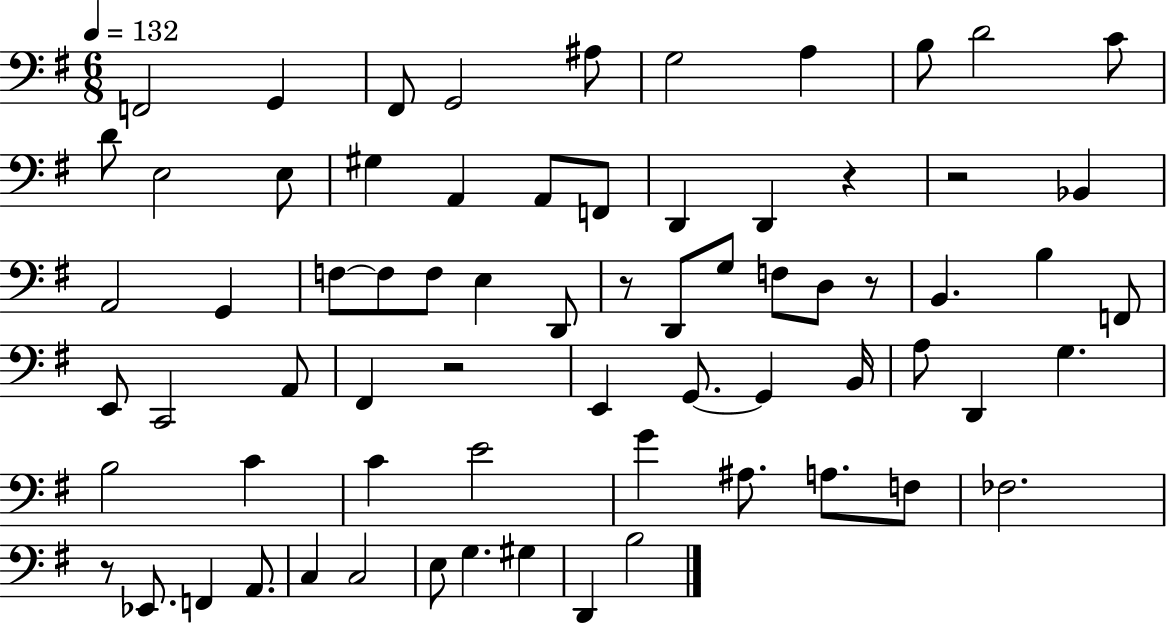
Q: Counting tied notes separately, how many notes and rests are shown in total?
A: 70